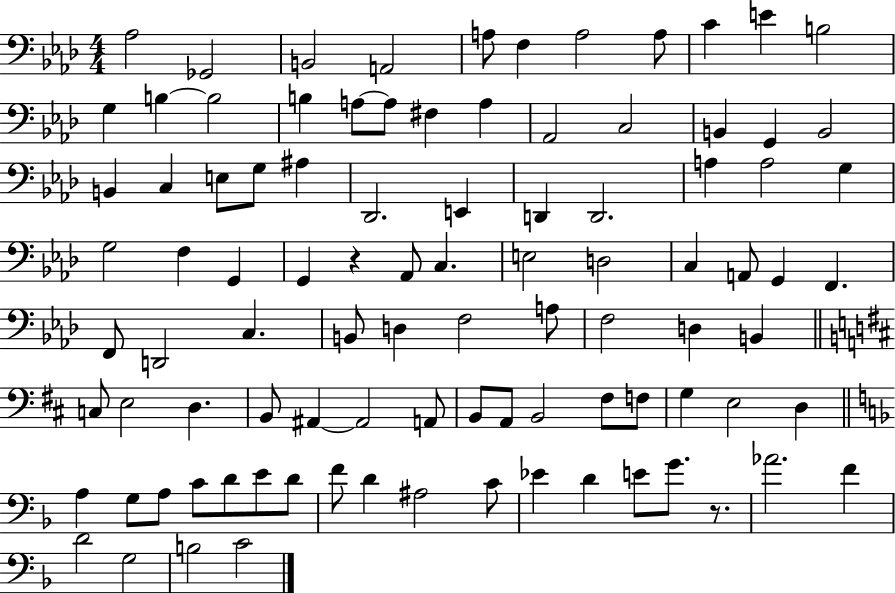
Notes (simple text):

Ab3/h Gb2/h B2/h A2/h A3/e F3/q A3/h A3/e C4/q E4/q B3/h G3/q B3/q B3/h B3/q A3/e A3/e F#3/q A3/q Ab2/h C3/h B2/q G2/q B2/h B2/q C3/q E3/e G3/e A#3/q Db2/h. E2/q D2/q D2/h. A3/q A3/h G3/q G3/h F3/q G2/q G2/q R/q Ab2/e C3/q. E3/h D3/h C3/q A2/e G2/q F2/q. F2/e D2/h C3/q. B2/e D3/q F3/h A3/e F3/h D3/q B2/q C3/e E3/h D3/q. B2/e A#2/q A#2/h A2/e B2/e A2/e B2/h F#3/e F3/e G3/q E3/h D3/q A3/q G3/e A3/e C4/e D4/e E4/e D4/e F4/e D4/q A#3/h C4/e Eb4/q D4/q E4/e G4/e. R/e. Ab4/h. F4/q D4/h G3/h B3/h C4/h